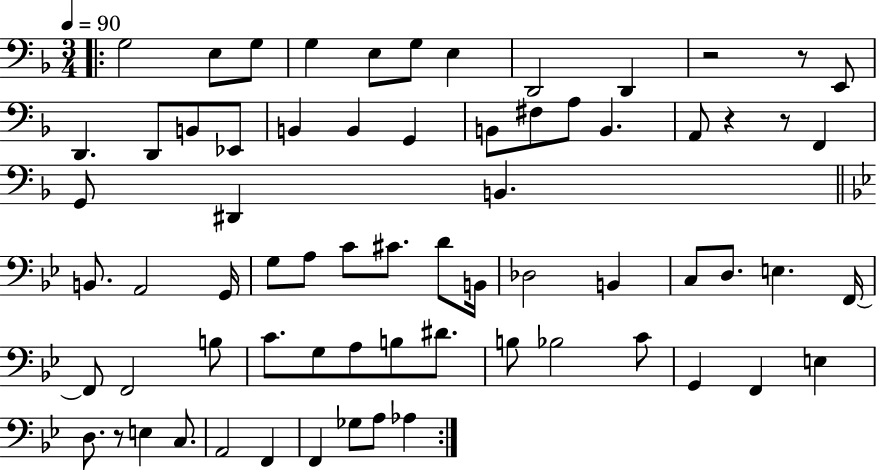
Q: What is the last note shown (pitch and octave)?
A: Ab3